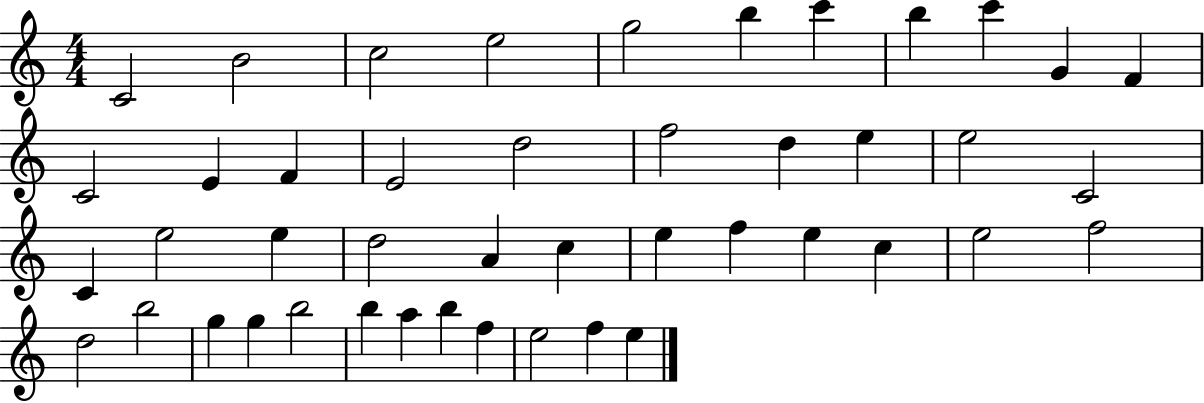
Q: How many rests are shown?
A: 0